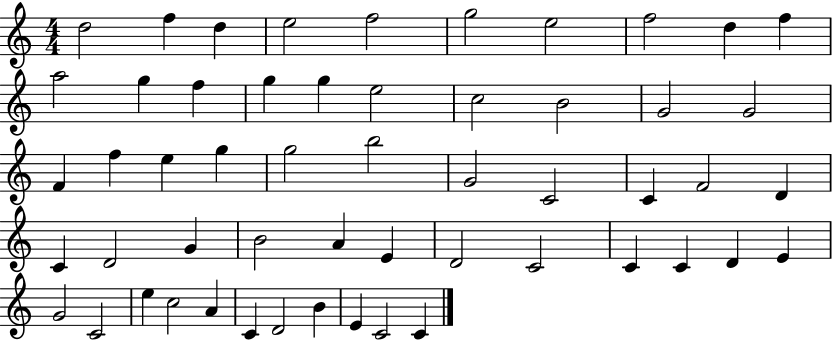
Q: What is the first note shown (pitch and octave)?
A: D5